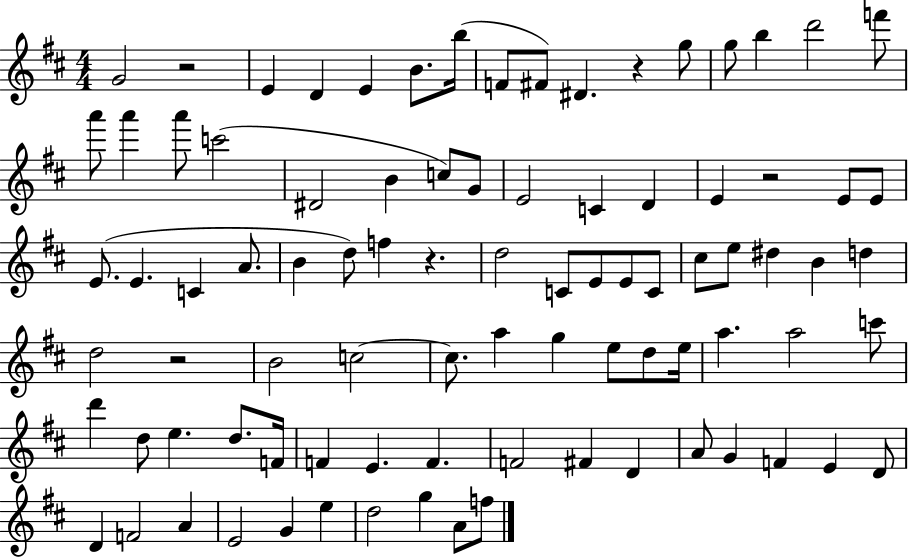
X:1
T:
M:4/4
L:1/8
K:D
G4 z4 | E2 D2 E2 B3/2 (b/2 | =F ^F) ^D3 z2 g | g b2 d'4 =f' |
a' a'2 a' (=c'4 | ^D4 B2 =c) G | E4 =C2 D2 | E2 z4 E E |
(E3/2 E3 =C2 A3/2 | B2 d) =f2 z3 | d4 =C E E =C | c e ^d2 B2 =d2 |
d4 z4 | B4 =c4- | =c3/2 a2 g2 e d e/2 | a3 a4 =c' |
d'2 d e3 d3/2 =F/2 | =F2 E3 =F3 | =F4 ^F2 D2 | A G2 =F2 E2 D |
D2 =F4 A2 | E4 G2 e2 | d4 g2 A =f |]